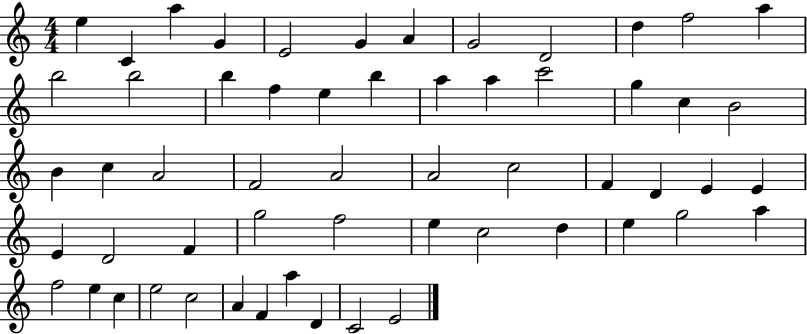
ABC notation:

X:1
T:
M:4/4
L:1/8
K:C
e2 C2 a2 G2 | E4 G2 A2 | G4 D4 | d2 f4 a2 |
b4 b4 | b2 f2 e2 b2 | a2 a2 c'4 | g2 c2 B4 |
B2 c2 A4 | F4 A4 | A4 c4 | F2 D2 E2 E2 |
E2 D4 F2 | g4 f4 | e2 c4 d2 | e2 g4 a2 |
f4 e2 c2 | e4 c4 | A2 F2 a2 D2 | C4 E4 |]